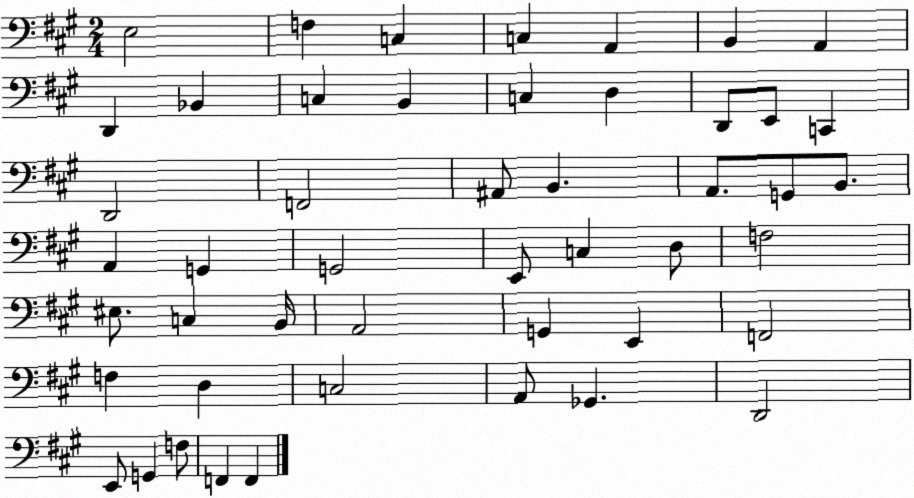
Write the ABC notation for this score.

X:1
T:
M:2/4
L:1/8
K:A clef=bass
E,4 | =F,2 =C,2 | =C,2 A,,2 | B,,2 A,,2 |
D,,2 _B,,2 | =C,2 B,,2 | =C,2 D,2 | D,, E,, =C,,2 |
D,,4 | =F,,4 | ^A,, B,,3 | A,,3/2 =G,, B,,3/2 |
A,,2 =G,,2 | =G,,4 | E,, =C,2 D, | =F,4 |
^E,3/2 =C,2 B,,/2 | A,,4 | =G,,2 E,,2 | =F,,4 |
=F,2 D,2 | =C,4 | A,, _G,,3 | D,,4 |
E,, =G,,2 =F, | =F,,2 =F,,2 |]